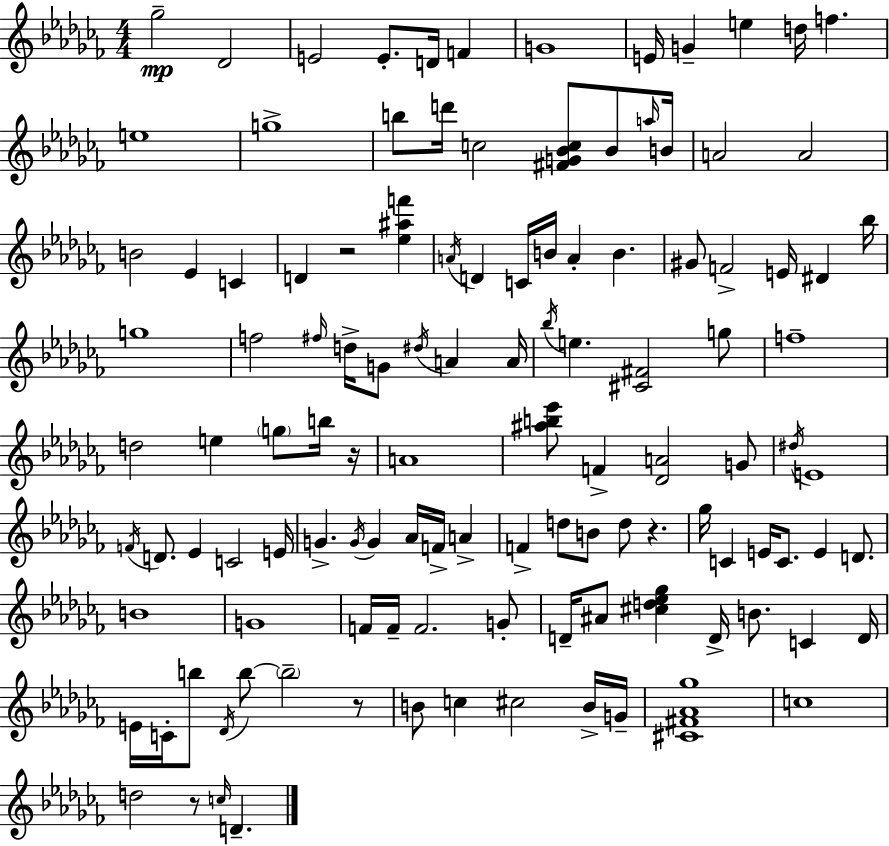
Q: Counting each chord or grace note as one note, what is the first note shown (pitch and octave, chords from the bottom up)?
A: Gb5